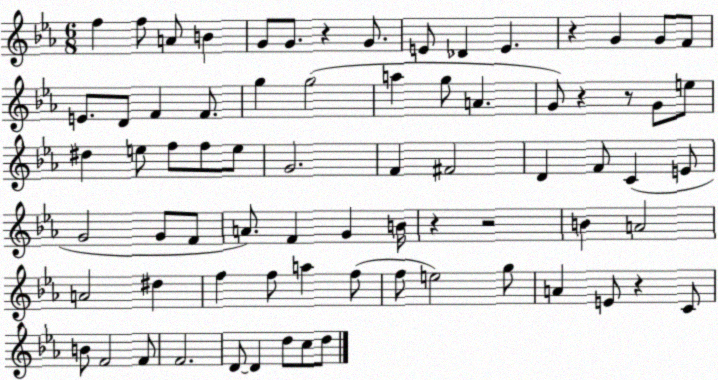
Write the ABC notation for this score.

X:1
T:
M:6/8
L:1/8
K:Eb
f2 f =A =B2 | G G3/2 z2 G3/2 | =E _D2 =E3 | z2 G2 G F |
=E3/2 D F2 F3/2 | g2 (g4 | =a2 g =A3 | G) z2 z G =e |
^d2 =e f f =e | G6 | F2 ^F4 | D2 F (C2 =E |
G4 G F | =A3/2) F2 G2 =B/2 | z2 z4 | =B2 =A4 |
=A4 ^d2 | f2 f =a2 (f | f =e4) g | =A2 =E z2 C |
=B F4 F | F6 | D- D2 d c d |]